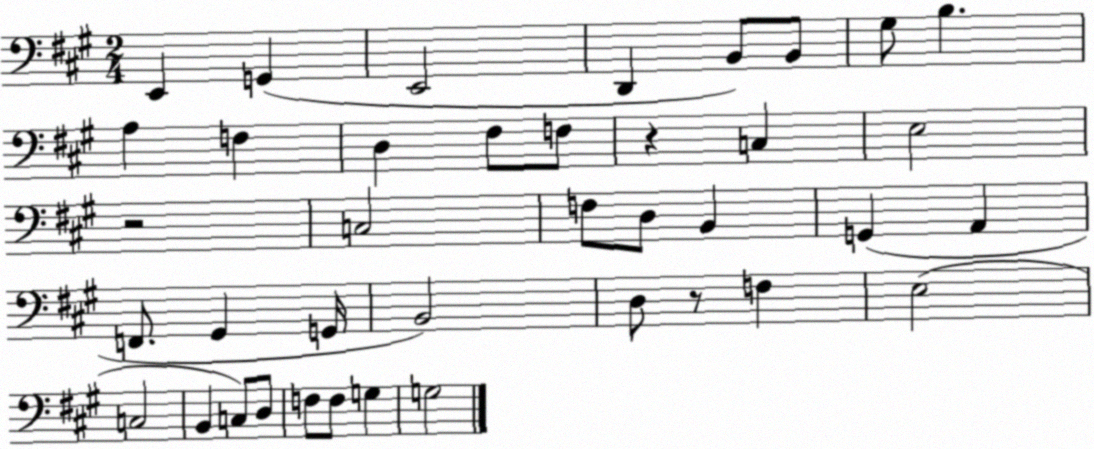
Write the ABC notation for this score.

X:1
T:
M:2/4
L:1/8
K:A clef=bass
E,,2 (=G,,2 | E,,4 | D,,2 B,,) B,, | G, B,3 |
A,2 =F,2 | D,2 F, =F, | z2 =C,2 | E,4 |
z4 | =C,4 | =F, D, B,,2 | (=G,,2 A,,2 |
=F,,3/2 G,,2 =G,,/2 | B,,4) | D, z =F,2 | (E,4 |
=C,4 | B,,2 =C,) D, | =F, =F, =G,2 | =G,4 |]